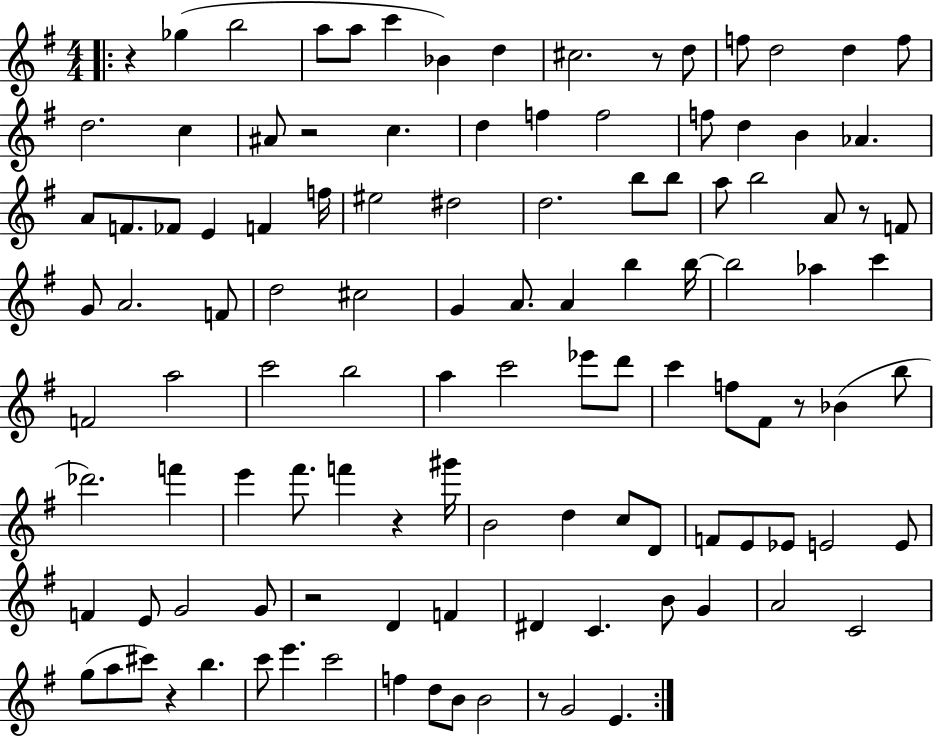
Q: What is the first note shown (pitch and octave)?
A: Gb5